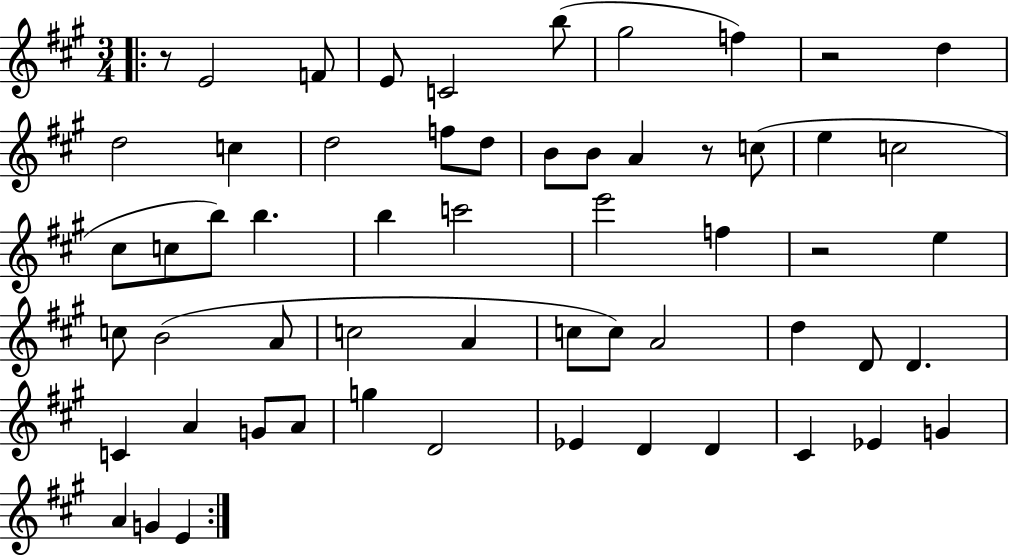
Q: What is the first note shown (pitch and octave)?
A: E4